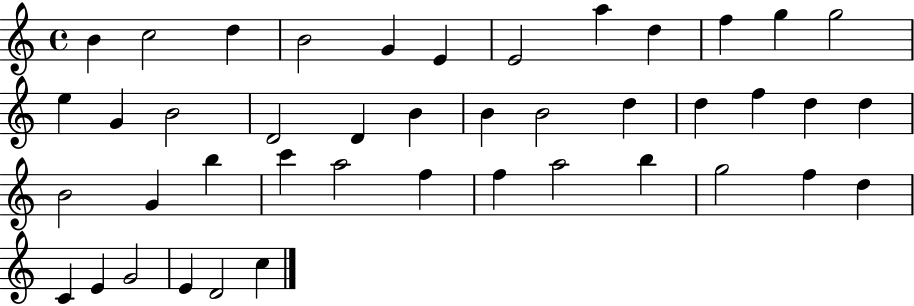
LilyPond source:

{
  \clef treble
  \time 4/4
  \defaultTimeSignature
  \key c \major
  b'4 c''2 d''4 | b'2 g'4 e'4 | e'2 a''4 d''4 | f''4 g''4 g''2 | \break e''4 g'4 b'2 | d'2 d'4 b'4 | b'4 b'2 d''4 | d''4 f''4 d''4 d''4 | \break b'2 g'4 b''4 | c'''4 a''2 f''4 | f''4 a''2 b''4 | g''2 f''4 d''4 | \break c'4 e'4 g'2 | e'4 d'2 c''4 | \bar "|."
}